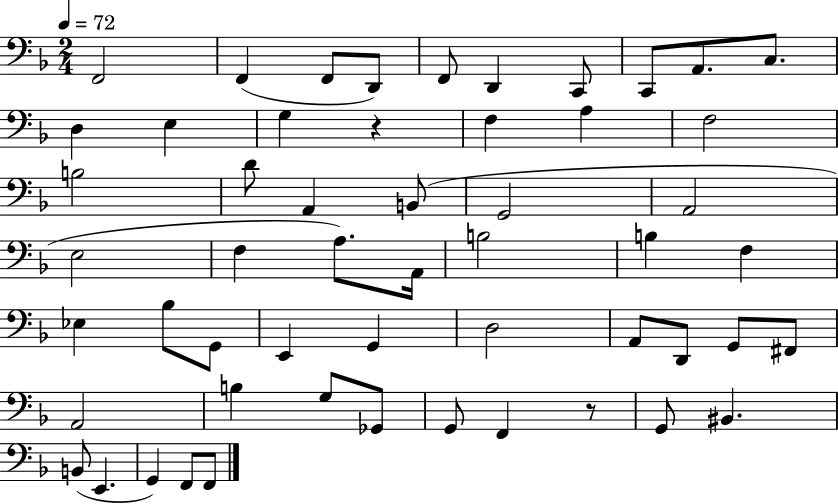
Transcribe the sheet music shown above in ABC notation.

X:1
T:
M:2/4
L:1/8
Q:1/4=72
K:F clef=bass
F,,4 | (F,,2 F,, D,,) | F,, D,,2 C,, | C,, A,,3/2 C,3/2 |
D,2 E,2 | G,2 z2 | F,2 A,2 | F,4 |
=B,4 | D A,,2 (=B,, | G,,4 | A,,4 |
E,4 | F,2 A,3/2) A,,/2 | =B,4 | =B,2 F,2 |
_E,2 B, G,, | E,,2 G,,2 | D,4 | A,, D,, G,, ^F,, |
A,,4 | =B,2 G, _G,, | G,, F,,2 z | G,, ^B,,3 |
(=B,, E,,3 | G,,2) F,, F,, |]